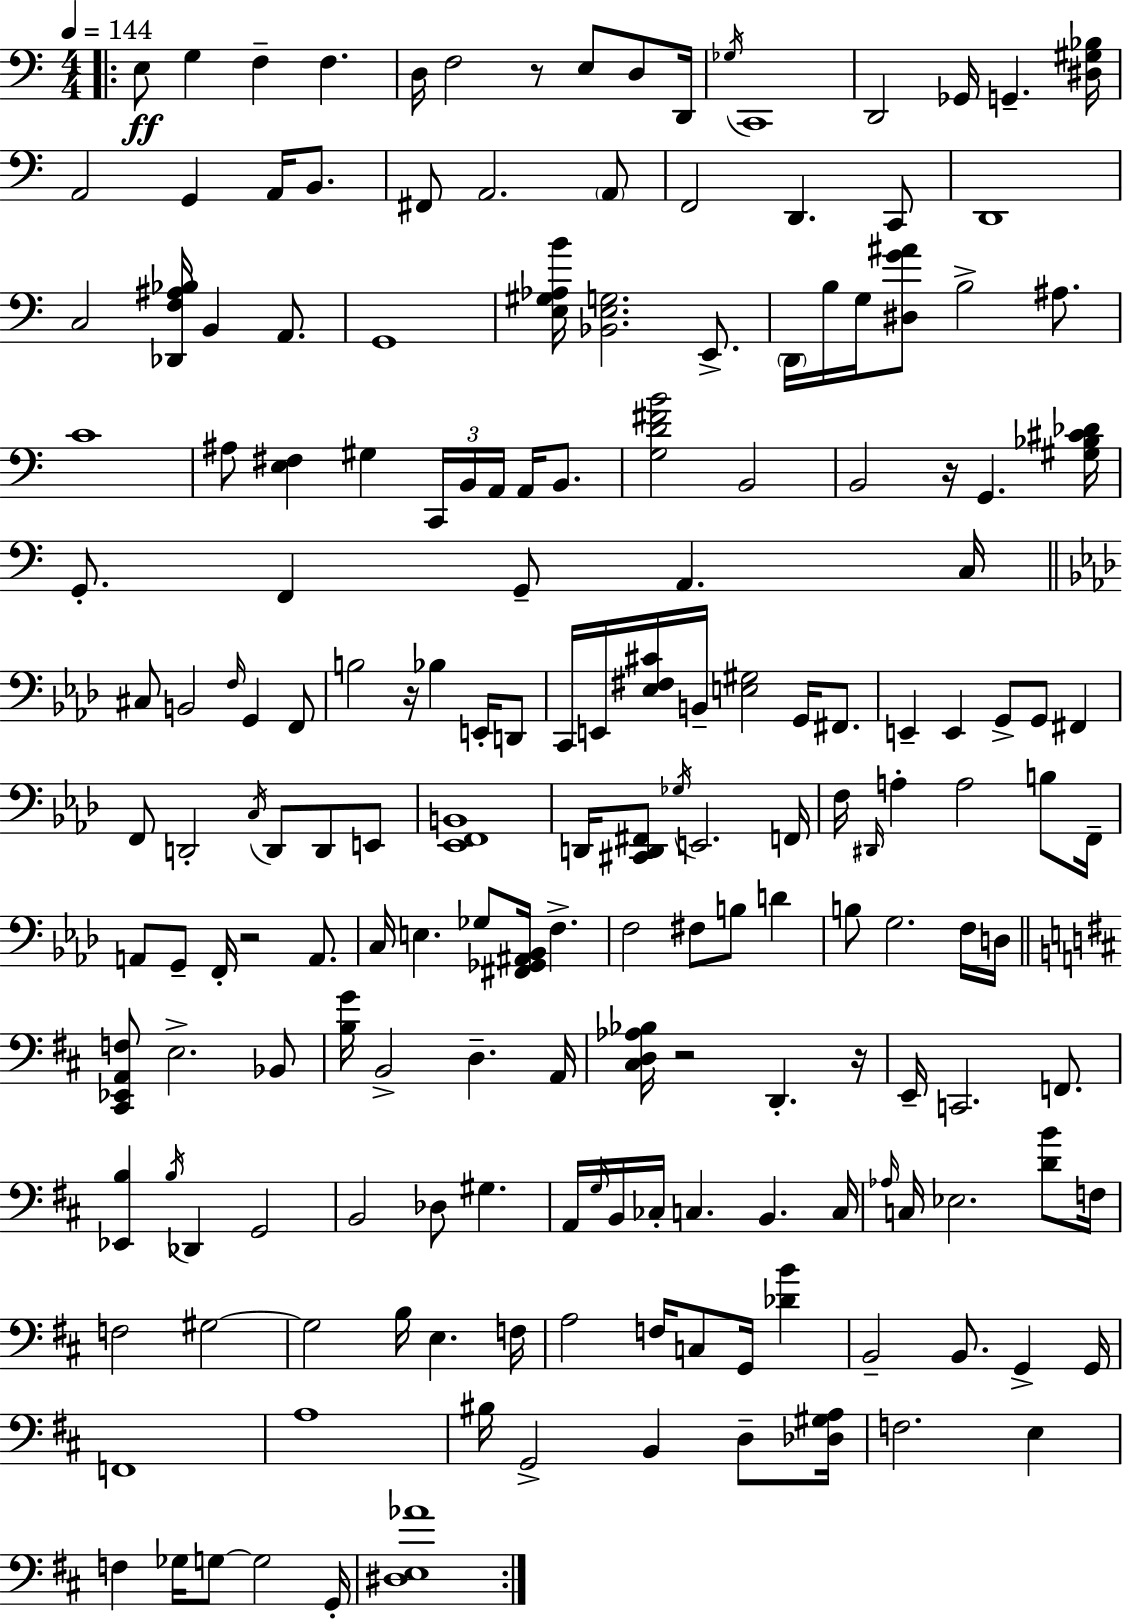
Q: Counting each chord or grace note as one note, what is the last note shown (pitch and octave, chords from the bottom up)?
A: [D#3,E3,Ab4]